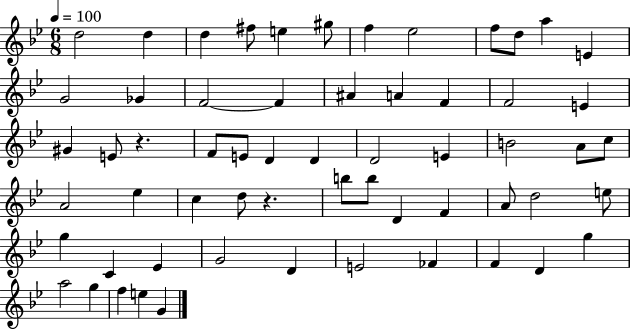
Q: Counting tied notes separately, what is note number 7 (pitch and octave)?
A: F5